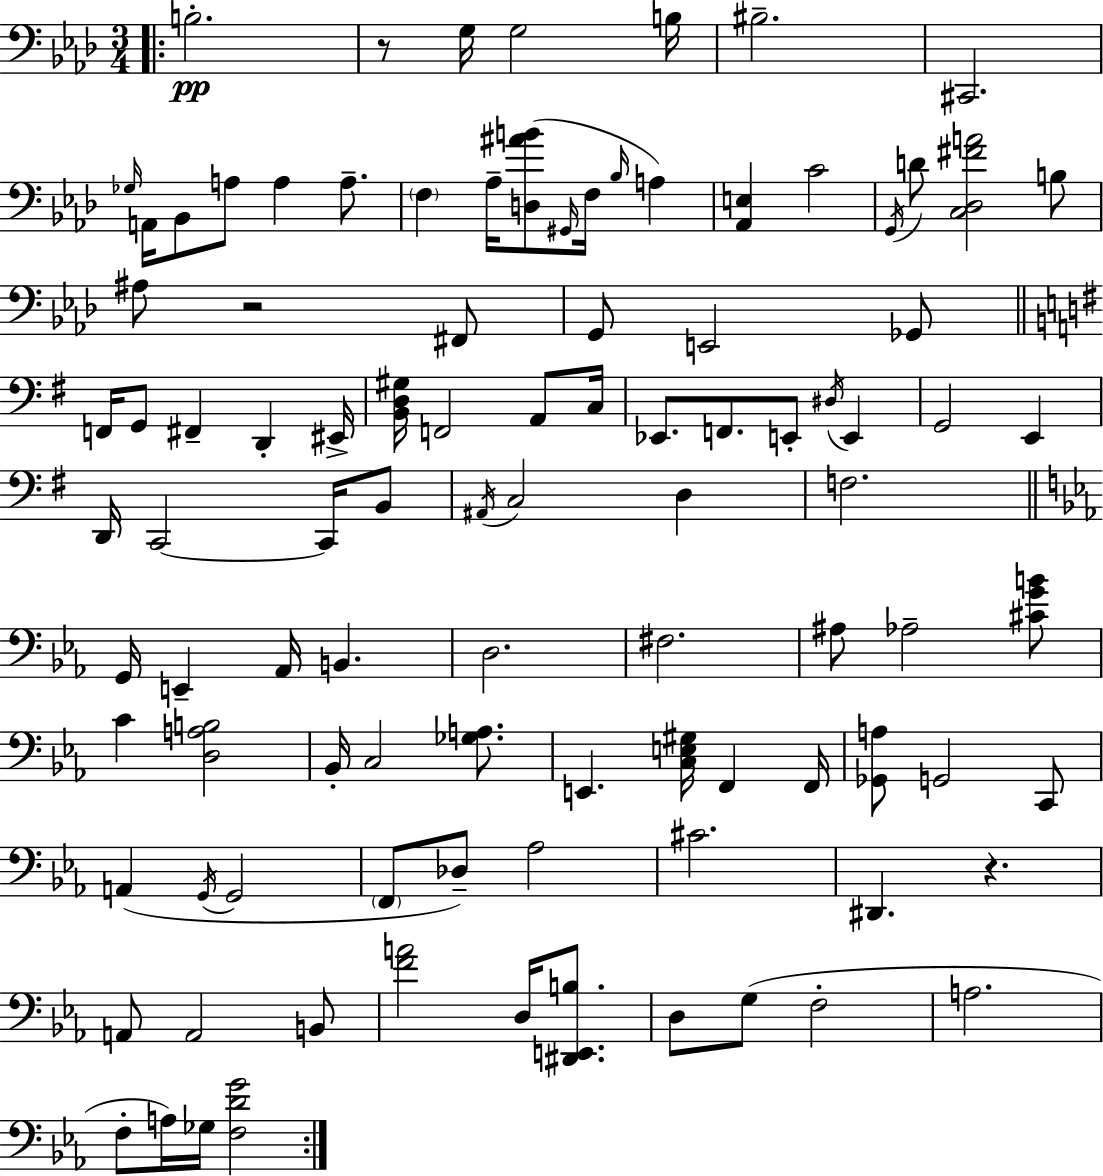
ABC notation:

X:1
T:
M:3/4
L:1/8
K:Ab clef=bass
|: !pp!.=B,6 | z G,/2 G,4 =B,/2 | !tenuto!^B,6 | ^C,,6 |
{_G,/2} =A,,/2 B,, =A, =A,2 !tenuto!=A,3/2 | F,2 !tenuto!A,/2 ([=D,^A=B] {^G,,/2} F,/2 {_B,/2} =A,2) | [A,,=E,]2 C4 | {/G,,/2} =D [C,_D,^F=A]4 =B, |
^A, z4 ^F,, | G,, =E,,4 _G,, ||
K:G clef=bass
=F,,/2 G,, !tenuto!^F,,2 .D,,2 !accent!^E,,/2 | [B,,D,^G,]/2 =F,,4 A,, C,/2 | _E,,3/2 =F,,3/2 .=E,, {/^D,/2} =E,,2 | G,,4 E,,2 |
D,,/2 C,,4- C,,/2 B,, | {/^A,,/2} C,4 D,2 | =F,6 ||
K:Cm clef=bass
G,,/2 !tenuto!=E,,2 A,,/2 =B,,3 | D,6 | ^F,6 | ^A, !tenuto!_A,4 [^CG=B] |
C2 [D,=A,=B,]4 | .B,,/2 C,4 [_G,=A,]3/2 | =E,,3 [C,=E,^G,]/2 F,,2 F,,/2 | [_G,,=A,] =G,,4 C,, |
(=A,,2 {/G,,/2} G,,4 | F,, !tenuto!_D,) A,4 | ^C6 | ^D,,3 z3 |
=A,, =A,,4 =B,, | [F=A]4 D,/2 [^D,,=E,,=B,]3/2 | D, (G, .F,4 | =A,6 |
.F, =A,/2) _G,/2 [F,D=G]4 :|